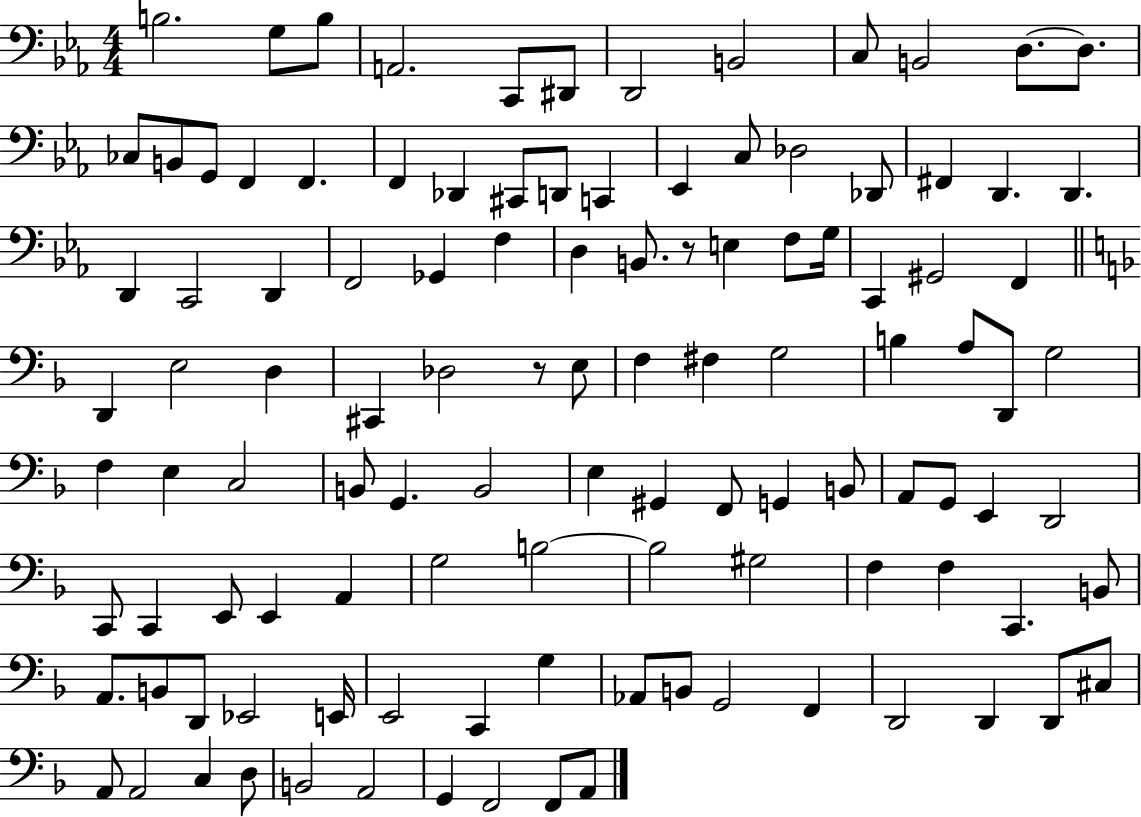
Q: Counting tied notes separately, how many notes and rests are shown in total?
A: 112